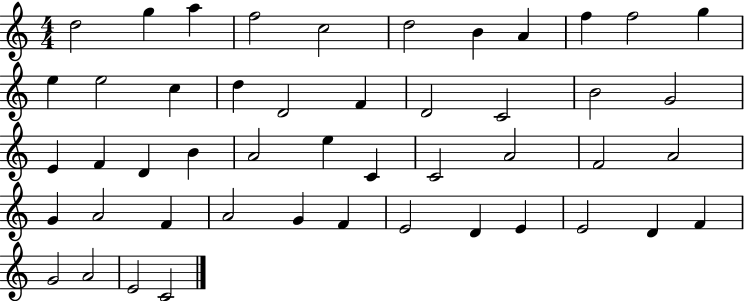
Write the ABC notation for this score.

X:1
T:
M:4/4
L:1/8
K:C
d4 g2 a2 | f4 c4 | d4 B2 A2 | f2 f4 g2 |
e2 e4 c2 | d2 D4 F2 | D4 C4 | B4 G4 |
E2 F2 D2 B2 | A4 e2 C2 | C4 A4 | F4 A4 |
G2 A4 F2 | A4 G2 F2 | E4 D2 E2 | E4 D2 F2 |
G4 A4 | E4 C4 |]